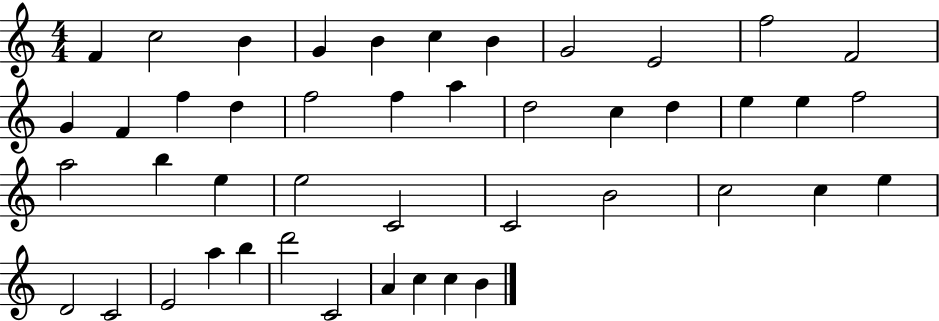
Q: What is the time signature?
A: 4/4